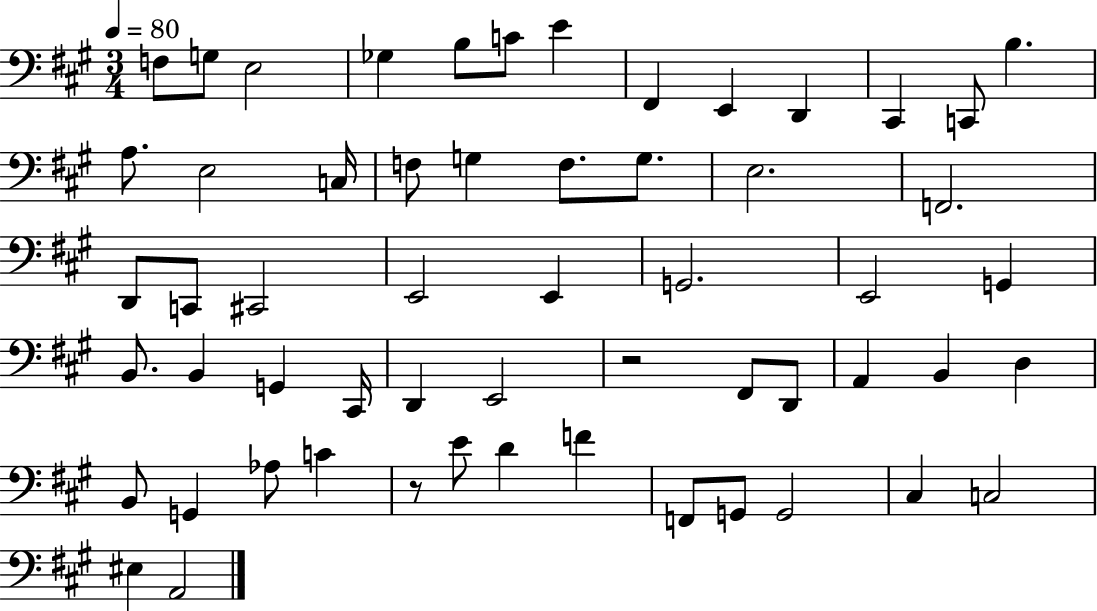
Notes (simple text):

F3/e G3/e E3/h Gb3/q B3/e C4/e E4/q F#2/q E2/q D2/q C#2/q C2/e B3/q. A3/e. E3/h C3/s F3/e G3/q F3/e. G3/e. E3/h. F2/h. D2/e C2/e C#2/h E2/h E2/q G2/h. E2/h G2/q B2/e. B2/q G2/q C#2/s D2/q E2/h R/h F#2/e D2/e A2/q B2/q D3/q B2/e G2/q Ab3/e C4/q R/e E4/e D4/q F4/q F2/e G2/e G2/h C#3/q C3/h E#3/q A2/h